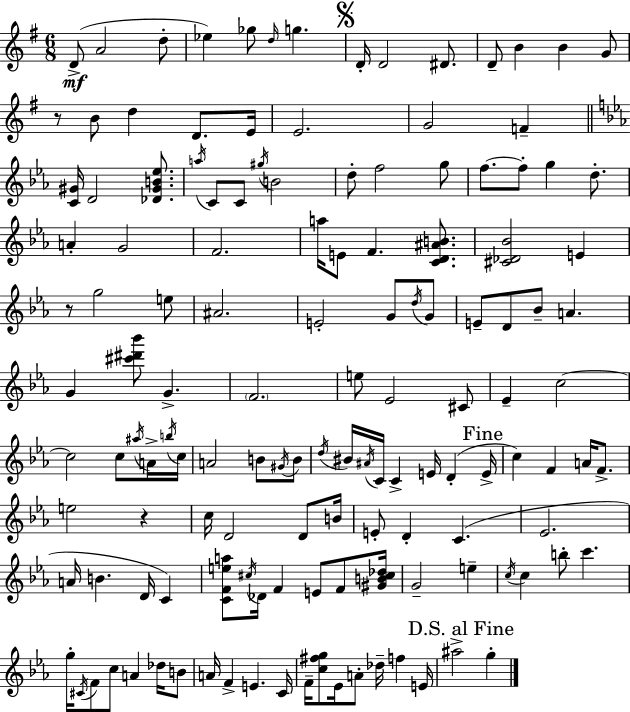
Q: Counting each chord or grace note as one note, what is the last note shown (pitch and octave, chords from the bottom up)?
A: G5